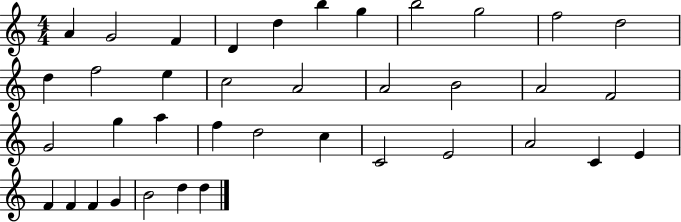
X:1
T:
M:4/4
L:1/8
K:C
A2 G4 F2 | D2 d2 b2 g2 | b4 g4 | f4 d4 |
d2 f4 e2 | c4 A4 | A4 B4 | A4 F4 |
G4 g2 a2 | f2 d4 c2 | C4 E4 | A4 C2 E2 |
F2 F2 F2 G2 | B4 d2 d2 |]